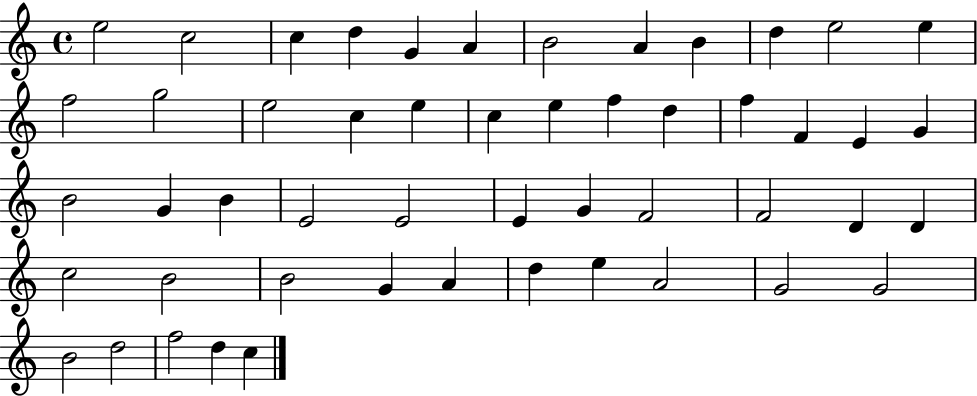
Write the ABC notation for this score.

X:1
T:
M:C
L:1/8
K:C
e4 c4 | c2 d2 G2 A2 | B4 A2 B2 | d2 e4 e2 |
f4 g4 | e4 c2 e2 | c2 e2 f2 d2 | f2 F2 E2 G2 |
B4 G2 B2 | E4 E4 | E2 G2 F4 | F4 D2 D2 |
c4 B4 | B4 G2 A2 | d2 e2 A4 | G4 G4 |
B4 d4 | f4 d2 c2 |]